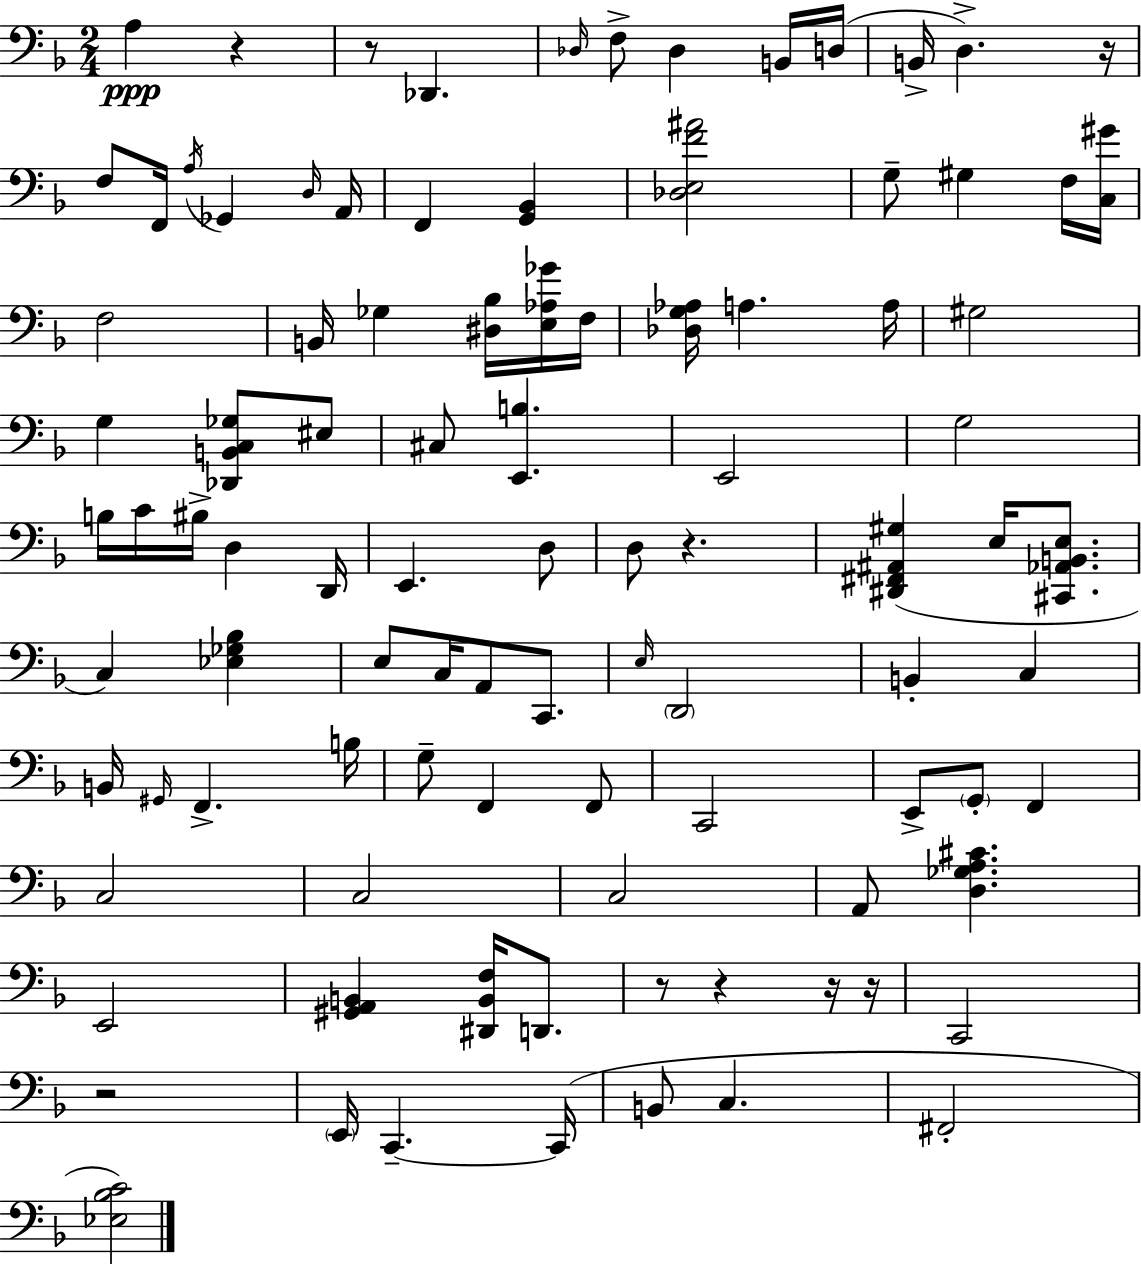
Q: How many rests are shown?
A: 9